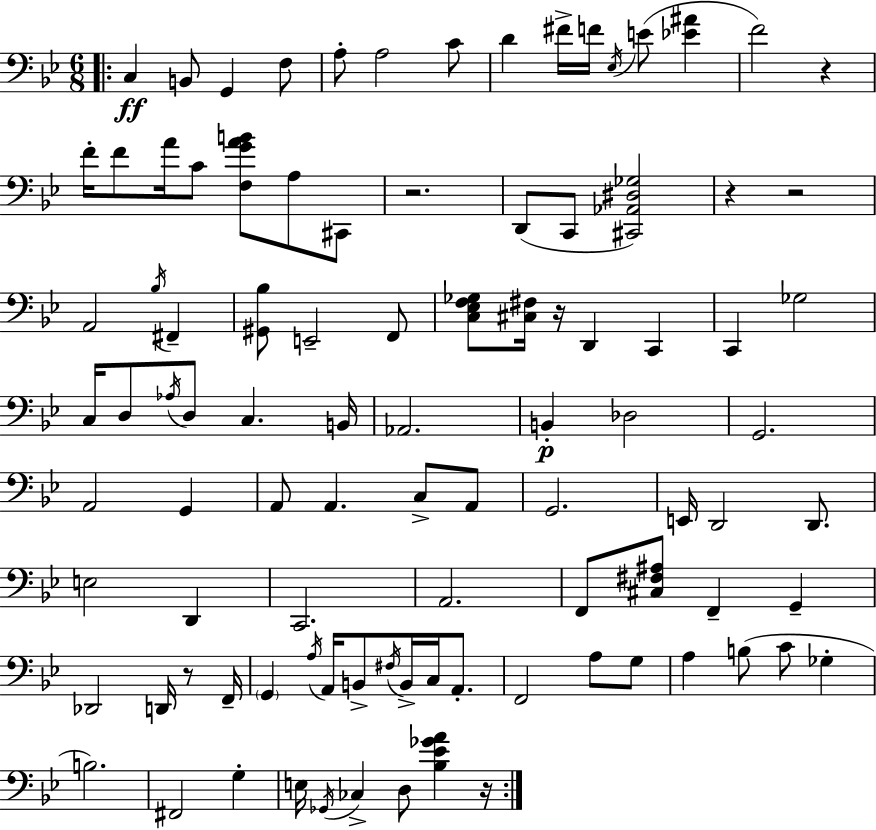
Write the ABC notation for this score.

X:1
T:
M:6/8
L:1/8
K:Gm clef=bass
|: !ff!C,2 =B,, G,,2 F, | .A, A,4 C | D2 !accent!^F/2 =F/2 {/E,/2} (=E [_E^A]2 | F4) z2 |
.F/2 F A/2 C [F,GA=B] A, ^C,, | z6 | (D,, C,, [^C,,_A,,^D,_G,]4) | z2 z4 |
A,,4 {/B,/2} !tenuto!^F,,2 | [^G,,B,] !tenuto!=E,,4 F,, | [C,E,F,_G,] [^C,^F,]/2 z/2 D,,2 =C,,2 | C,,2 _G,4 |
C,/2 D, {/_A,/2} D, C,3 =B,,/2 | _A,,6 | !p!.=B,,2 _D,4 | G,,6 |
A,,4 G,,2 | A,, A,,3 !accent!C, A,, | G,,6 | =E,,/2 D,,4 D,,3/2 |
=E,4 D,,2 | C,,6 | A,,6 | F,, [^C,^F,^A,] !tenuto!=F,,2 !tenuto!G,,2 |
_D,,4 =D,,/2 z !tenuto!F,,/2 | G,,2 {/A,/2} A,,/2 !accent!=B,, {/^F,/2} !accent!=B,,/2 C,/2 .A,,3/2 | F,,4 A, G, | A,2 (=B, C ._G,2 |
=B,6) | ^F,,4 .G,2 | =E,/2 {/_G,,/2} !accent!_C,2 D, [B,_E_GA]2 z/2 :|